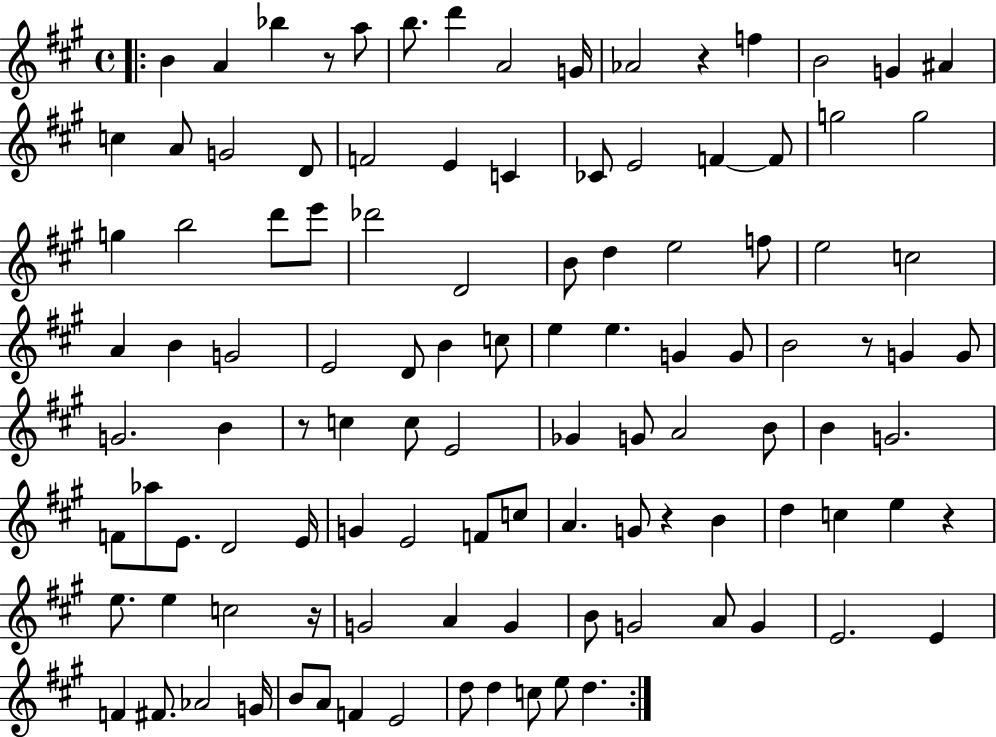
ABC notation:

X:1
T:
M:C
L:1/8
K:A
|: B2 A2 _b2 z a | b3/2 d'2 A4 =G/2 | _A4 z2 =f2 | B4 =G2 ^A2 |
=c2 A =G4 D | =F4 E2 =C2 | _C E4 =F2- =F | =g4 =g4 |
=g2 b4 d' e' | _d'4 =D4 | B d2 e4 =f | e4 =c4 |
A2 B2 =G4 | E4 D B2 =c | e2 e3 =G2 =G | B4 z =G2 =G |
=G6 B2 | z =c2 =c E4 | _G2 =G A4 B | B2 =G6 |
=F _a E3/2 D4 E/2 | =G2 E4 =F =c | A3 =G z2 B2 | d2 =c2 e2 z2 |
e3/2 e2 =c4 z/2 | =G4 A2 =G2 | B =G4 A =G2 | E6 E2 |
=F2 ^F3/2 _A4 =G/2 | B A =F2 E4 | d d2 =c e d3 :|